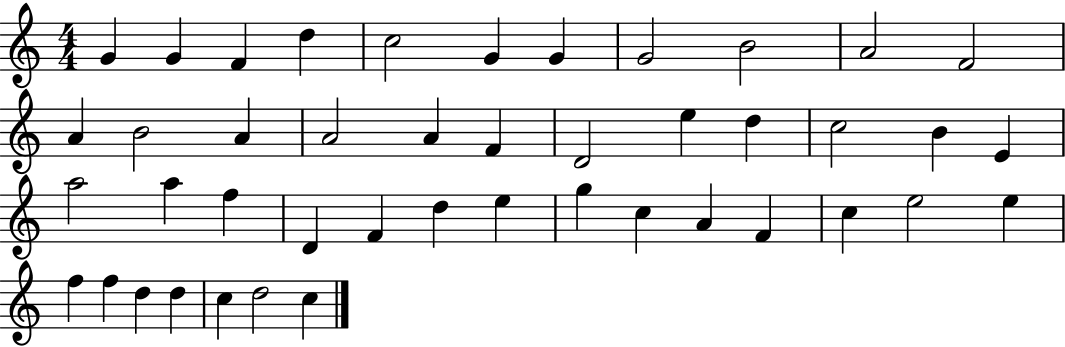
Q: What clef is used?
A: treble